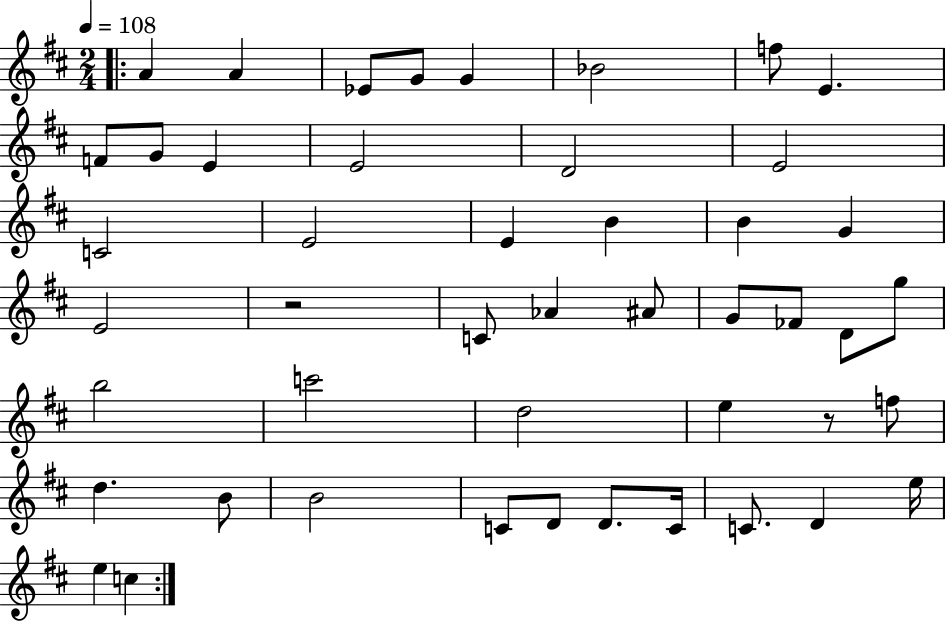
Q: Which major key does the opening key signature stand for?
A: D major